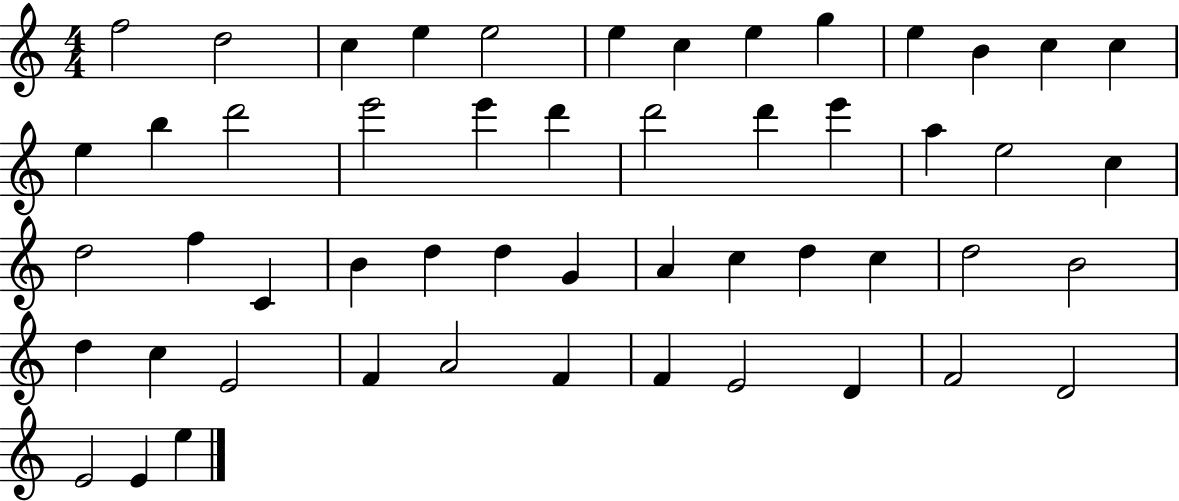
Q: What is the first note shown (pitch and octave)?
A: F5